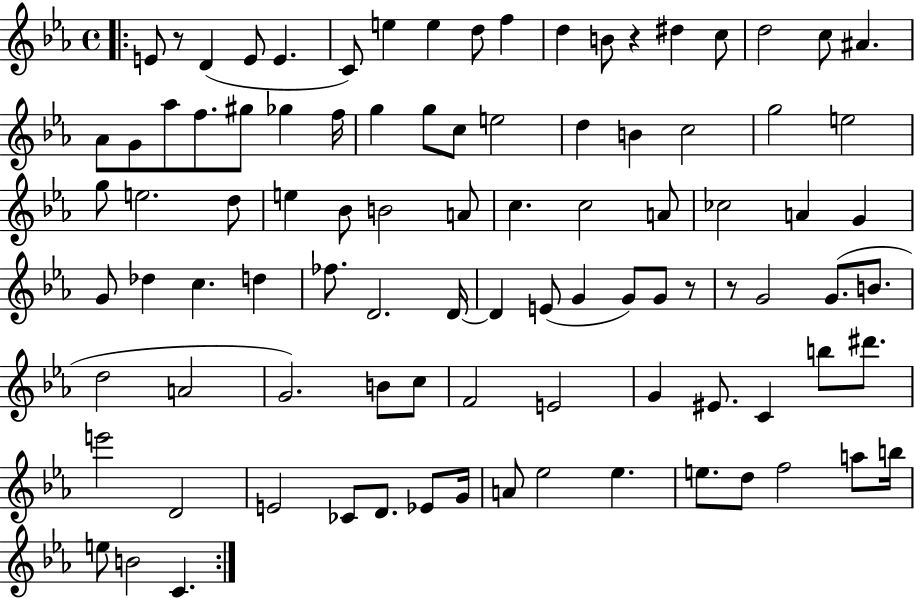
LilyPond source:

{
  \clef treble
  \time 4/4
  \defaultTimeSignature
  \key ees \major
  \repeat volta 2 { \bar ".|:" e'8 r8 d'4( e'8 e'4. | c'8) e''4 e''4 d''8 f''4 | d''4 b'8 r4 dis''4 c''8 | d''2 c''8 ais'4. | \break aes'8 g'8 aes''8 f''8. gis''8 ges''4 f''16 | g''4 g''8 c''8 e''2 | d''4 b'4 c''2 | g''2 e''2 | \break g''8 e''2. d''8 | e''4 bes'8 b'2 a'8 | c''4. c''2 a'8 | ces''2 a'4 g'4 | \break g'8 des''4 c''4. d''4 | fes''8. d'2. d'16~ | d'4 e'8( g'4 g'8) g'8 r8 | r8 g'2 g'8.( b'8. | \break d''2 a'2 | g'2.) b'8 c''8 | f'2 e'2 | g'4 eis'8. c'4 b''8 dis'''8. | \break e'''2 d'2 | e'2 ces'8 d'8. ees'8 g'16 | a'8 ees''2 ees''4. | e''8. d''8 f''2 a''8 b''16 | \break e''8 b'2 c'4. | }
}